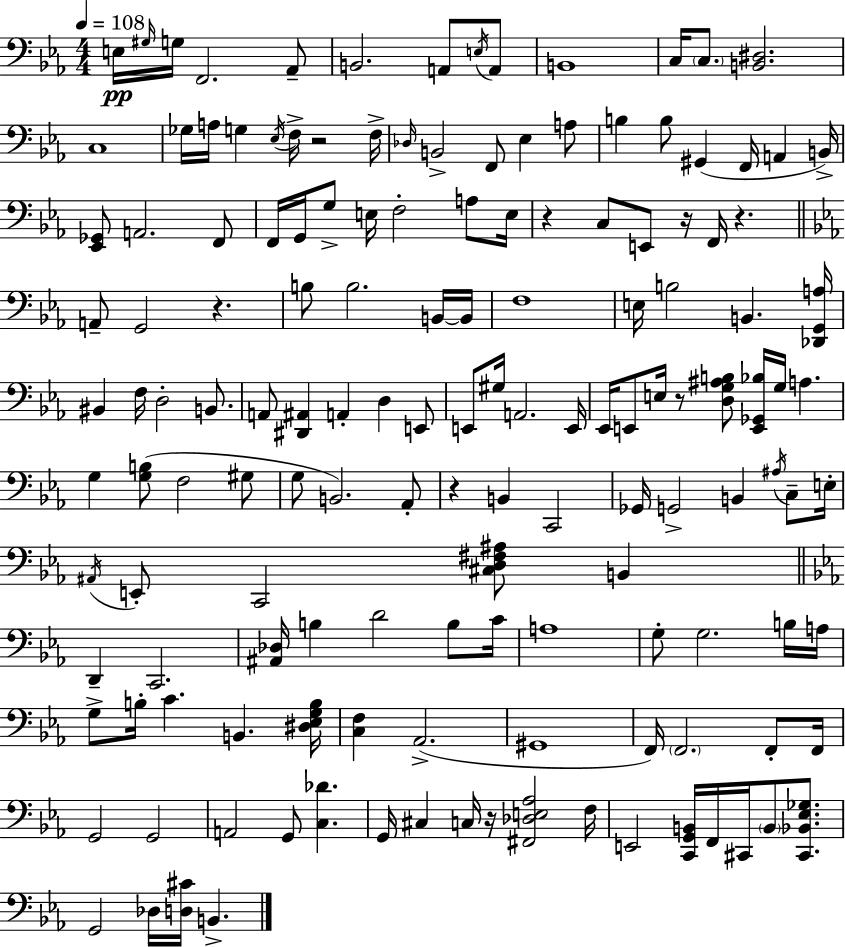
{
  \clef bass
  \numericTimeSignature
  \time 4/4
  \key ees \major
  \tempo 4 = 108
  e16\pp \grace { gis16 } g16 f,2. aes,8-- | b,2. a,8 \acciaccatura { e16 } a,8 | b,1 | c16 \parenthesize c8. <b, dis>2. | \break c1 | ges16 a16 g4 \acciaccatura { ees16 } f16-> r2 f16-> | \grace { des16 } b,2-> f,8 ees4 a8 | b4 b8 gis,4( f,16 a,4 b,16->) | \break <ees, ges,>8 a,2. f,8 | f,16 g,16 g8-> e16 f2-. a8 e16 | r4 c8 e,8 r16 f,16 r4. | \bar "||" \break \key ees \major a,8-- g,2 r4. | b8 b2. b,16~ b,16 | f1 | e16 b2 b,4. <des, g, a>16 | \break bis,4 f16 d2-. b,8. | a,8 <dis, ais,>4 a,4-. d4 e,8 | e,8 gis16 a,2. e,16 | ees,16 e,8 e16 r8 <d g ais b>8 <e, ges, bes>16 g16 a4. | \break g4 <g b>8( f2 gis8 | g8 b,2.) aes,8-. | r4 b,4 c,2 | ges,16 g,2-> b,4 \acciaccatura { ais16 } c8-- e16-. | \break \acciaccatura { ais,16 } e,8-. c,2 <cis d fis ais>8 b,4 | \bar "||" \break \key c \minor d,4-- c,2. | <ais, des>16 b4 d'2 b8 c'16 | a1 | g8-. g2. b16 a16 | \break g8-> b16-. c'4. b,4. <dis ees g b>16 | <c f>4 aes,2.->( | gis,1 | f,16) \parenthesize f,2. f,8-. f,16 | \break g,2 g,2 | a,2 g,8 <c des'>4. | g,16 cis4 c16 r16 <fis, des e aes>2 f16 | e,2 <c, g, b,>16 f,16 cis,16 \parenthesize b,8 <cis, bes, ees ges>8. | \break g,2 des16 <d cis'>16 b,4.-> | \bar "|."
}